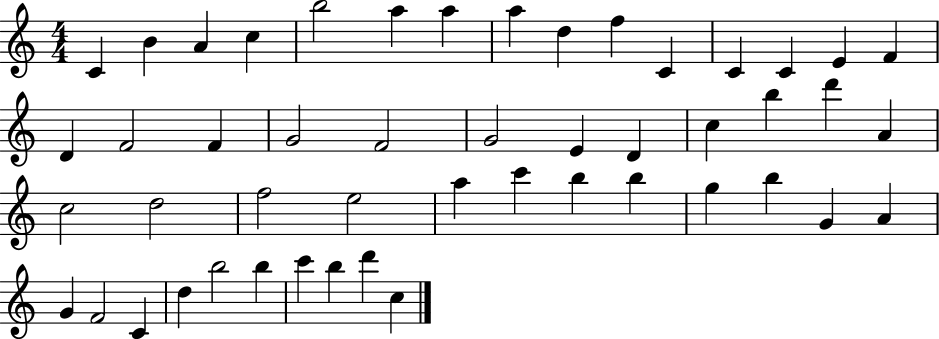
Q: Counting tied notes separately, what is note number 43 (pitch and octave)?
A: D5